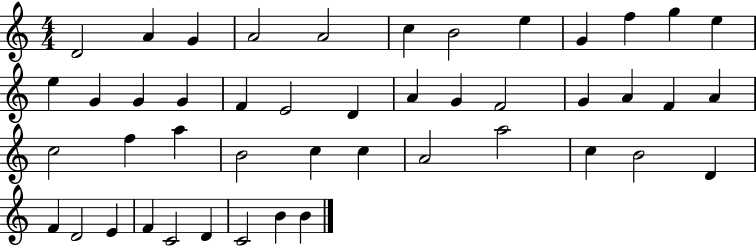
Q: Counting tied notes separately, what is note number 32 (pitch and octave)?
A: C5